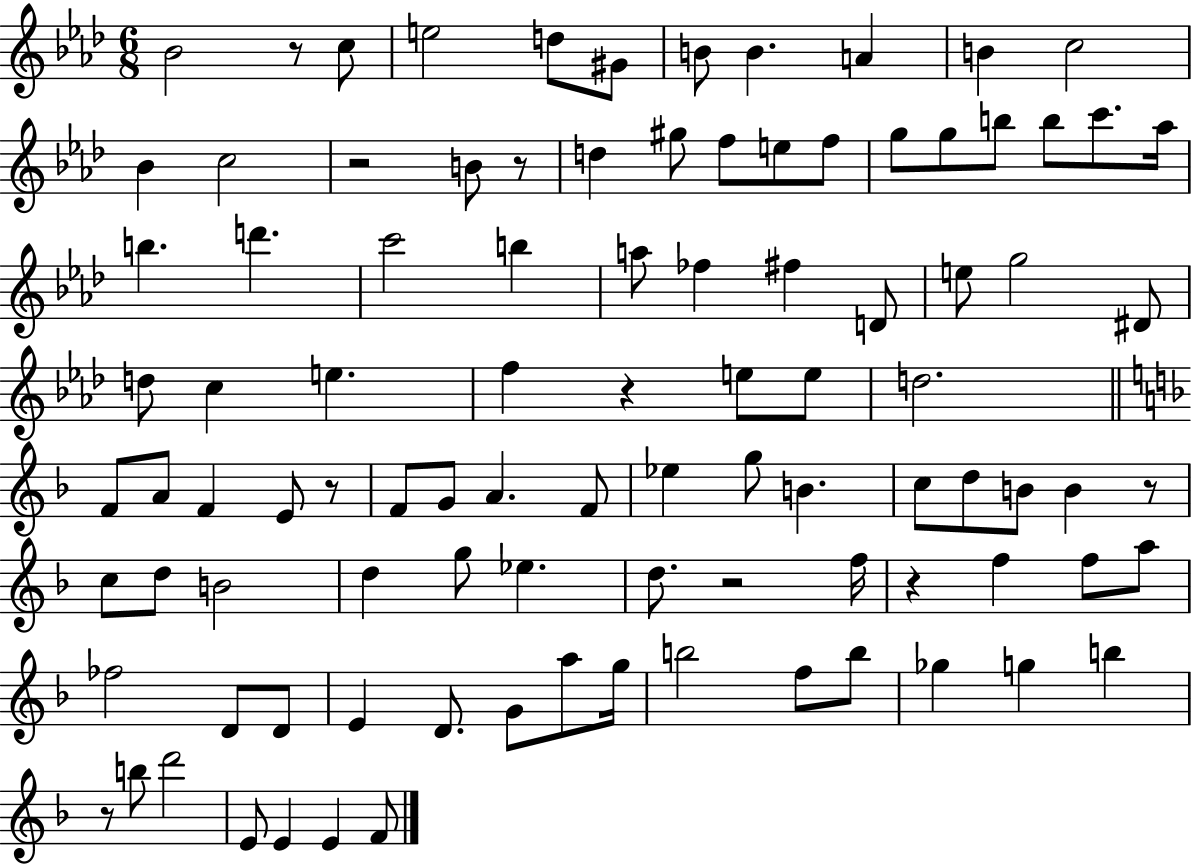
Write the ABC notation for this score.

X:1
T:
M:6/8
L:1/8
K:Ab
B4 z c | =e4 =d ^G | =B =B3 =A2 | =B2 c4 |
B2 c4 | z4 =B z | =d2 ^g f =e f | g g =b =b c'3/2 a/2 |
=b3 =d'3 | c'4 =b2 | =a _f2 ^f2 =D | =e g4 ^D |
=d c2 =e3 | f2 z2 =e =e | =d6 ||
K:Dm
F A F2 E z | F G A3 F | _e2 g =B3 | c d =B =B2 z |
c d =B4 | d2 g _e3 | d3/2 z4 f/2 | z2 f2 f a |
_f4 D D | E2 D3/2 G a g/2 | =b4 f =b | _g2 =g2 =b2 |
z =b d'4 | E E2 E2 F |]